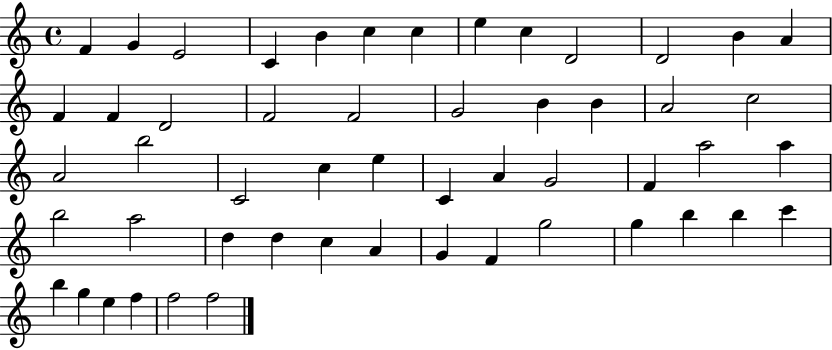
F4/q G4/q E4/h C4/q B4/q C5/q C5/q E5/q C5/q D4/h D4/h B4/q A4/q F4/q F4/q D4/h F4/h F4/h G4/h B4/q B4/q A4/h C5/h A4/h B5/h C4/h C5/q E5/q C4/q A4/q G4/h F4/q A5/h A5/q B5/h A5/h D5/q D5/q C5/q A4/q G4/q F4/q G5/h G5/q B5/q B5/q C6/q B5/q G5/q E5/q F5/q F5/h F5/h